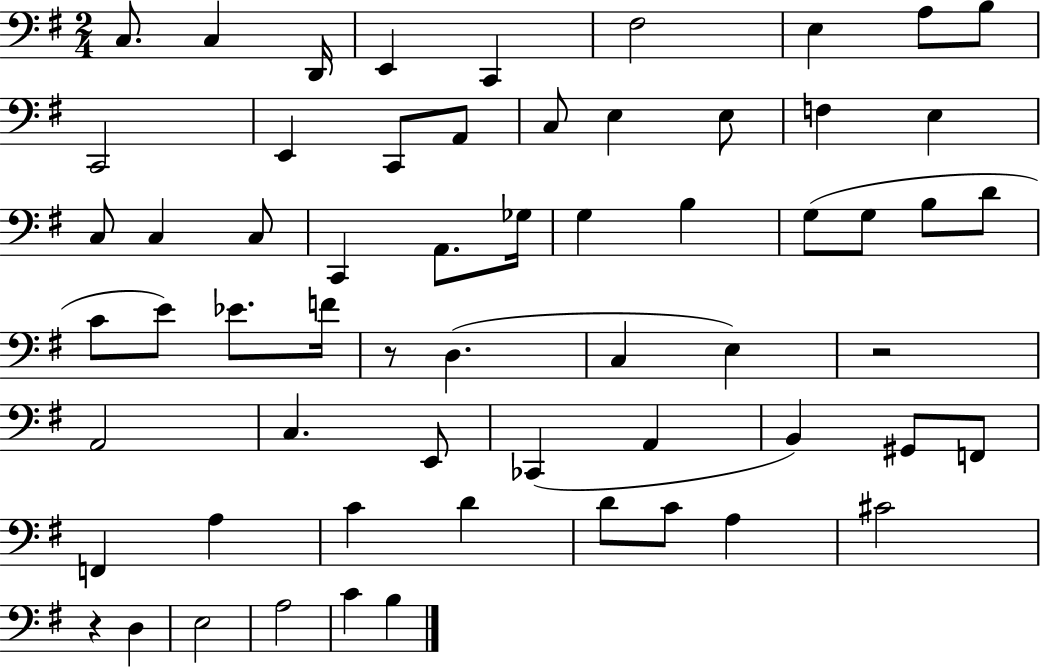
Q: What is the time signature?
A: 2/4